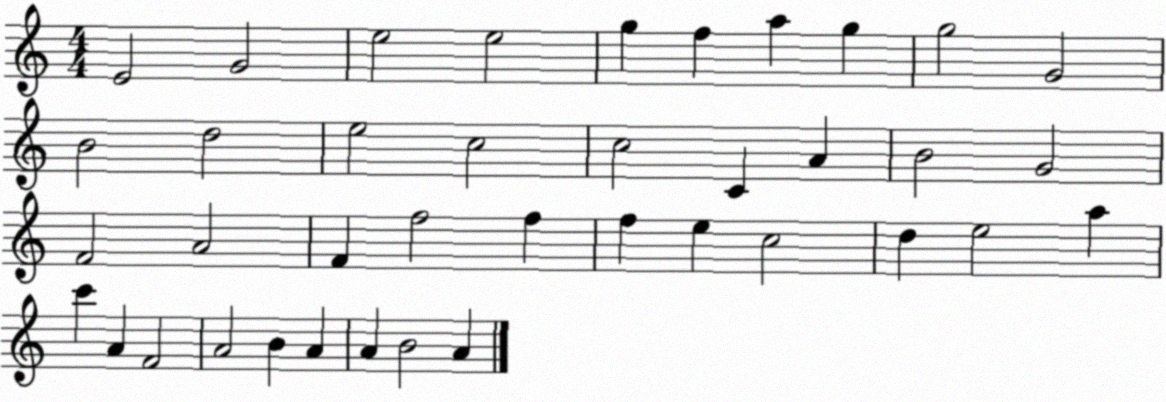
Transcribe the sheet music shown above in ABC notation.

X:1
T:
M:4/4
L:1/8
K:C
E4 G4 | e4 e4 | g2 f2 a2 g2 | g4 G4 |
B4 d4 | e4 c4 | c4 C2 A2 | B4 G4 |
F4 A4 | F2 f4 f2 | f2 e2 c4 | d2 e4 a2 |
c'2 A2 F4 | A4 B2 A2 | A2 B4 A2 |]